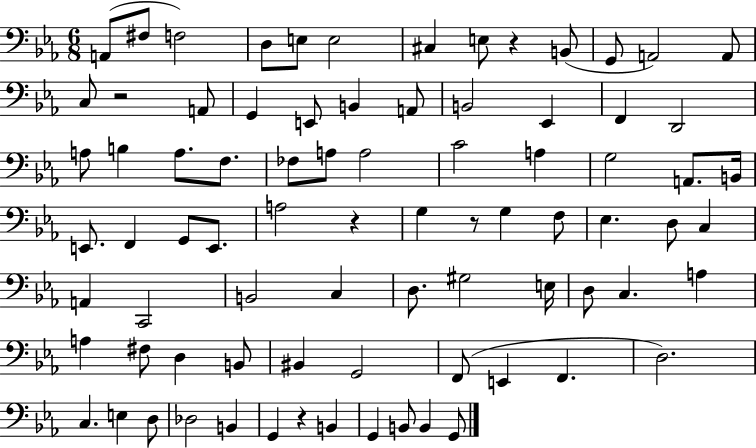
{
  \clef bass
  \numericTimeSignature
  \time 6/8
  \key ees \major
  a,8( fis8 f2) | d8 e8 e2 | cis4 e8 r4 b,8( | g,8 a,2) a,8 | \break c8 r2 a,8 | g,4 e,8 b,4 a,8 | b,2 ees,4 | f,4 d,2 | \break a8 b4 a8. f8. | fes8 a8 a2 | c'2 a4 | g2 a,8. b,16 | \break e,8. f,4 g,8 e,8. | a2 r4 | g4 r8 g4 f8 | ees4. d8 c4 | \break a,4 c,2 | b,2 c4 | d8. gis2 e16 | d8 c4. a4 | \break a4 fis8 d4 b,8 | bis,4 g,2 | f,8( e,4 f,4. | d2.) | \break c4. e4 d8 | des2 b,4 | g,4 r4 b,4 | g,4 b,8 b,4 g,8 | \break \bar "|."
}